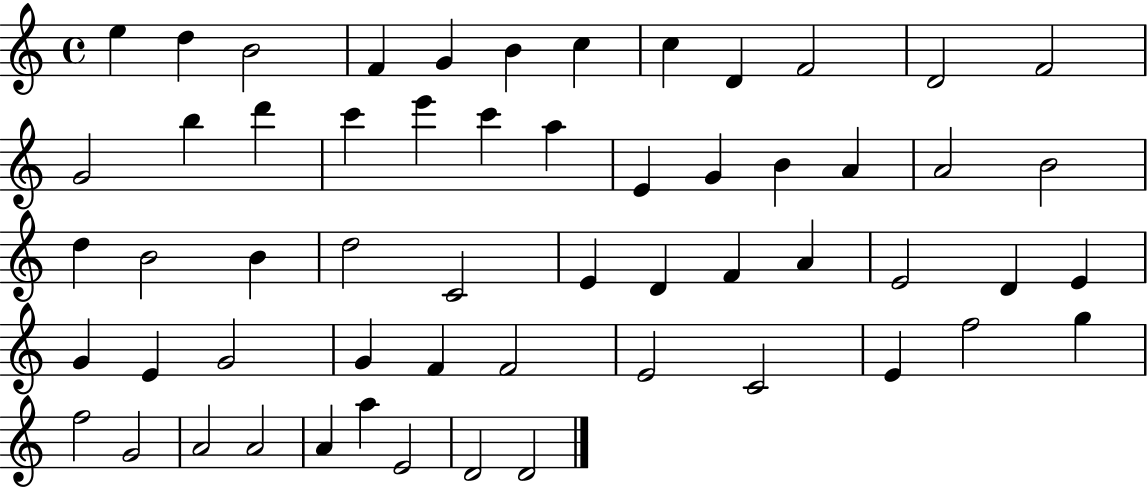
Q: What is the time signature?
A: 4/4